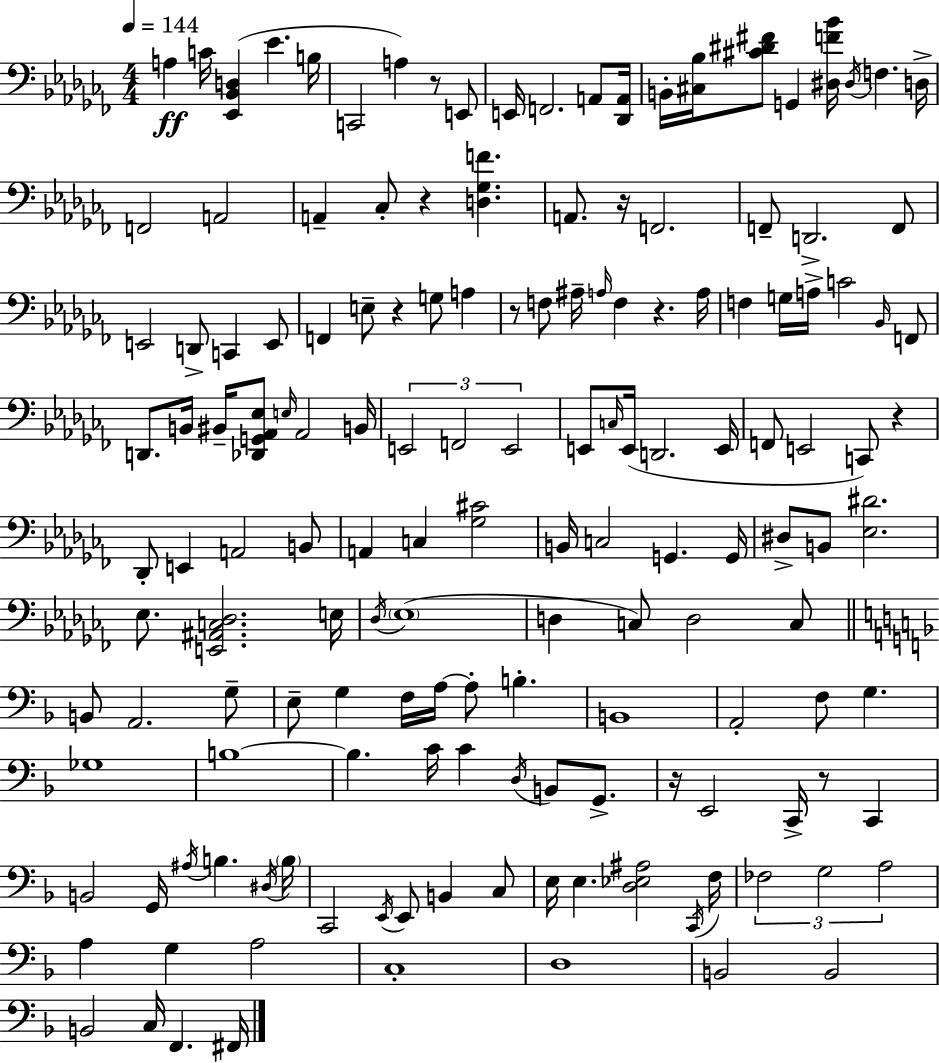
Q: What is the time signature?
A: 4/4